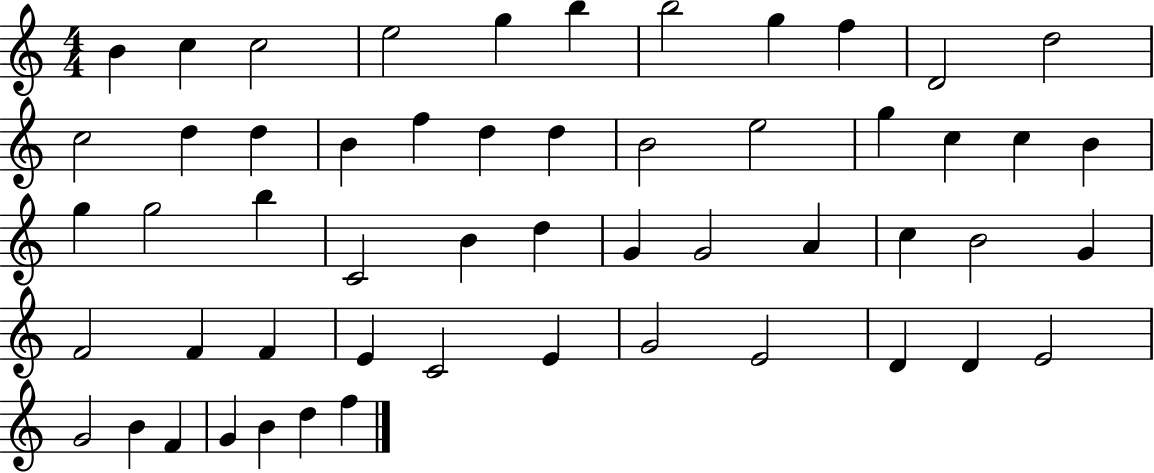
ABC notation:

X:1
T:
M:4/4
L:1/8
K:C
B2 c2 c4 | e4 g2 b2 | b4 g2 f2 | D4 d4 |
c4 d2 d2 | B2 f2 d2 d2 | B4 e4 | g2 c2 c2 B2 |
g2 g4 b2 | C4 B2 d2 | G2 G4 A2 | c2 B4 G2 |
F4 F2 F2 | E2 C4 E2 | G4 E4 | D2 D2 E4 |
G4 B2 F2 | G2 B2 d2 f2 |]